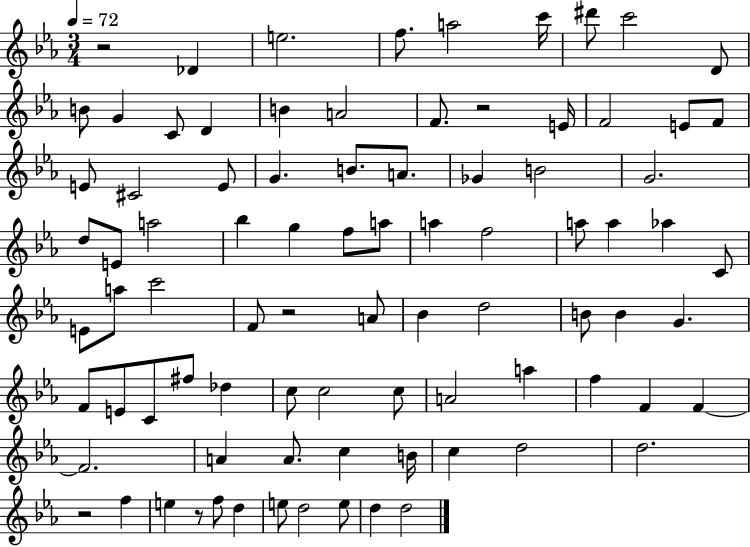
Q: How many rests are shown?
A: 5